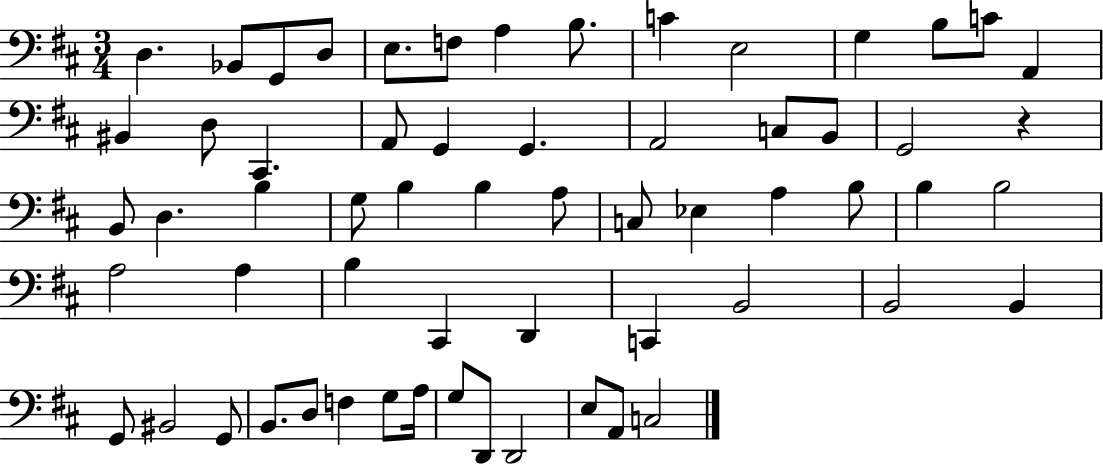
X:1
T:
M:3/4
L:1/8
K:D clef=bass
D,3 _B,, G,, D, | E,3/2 =F, A,2 B,3/2 | =C2 E,4 | G,2 B, =C A,,2 |
^B,,2 D, C,,3 | A,, G,,2 G,,3 | A,,4 =C, B,, | G,,4 z2 |
B,, D,3 B,2 | G, B,2 B,2 A, | =C, _E,2 A,2 B, | B,2 B,4 |
A,4 A,2 | B,2 C,,2 D,,2 | =C,,2 B,,4 | B,,4 B,,2 |
G,, ^B,,4 G,, | B,,3/2 D, =F,2 G, A,/2 | G, D,, D,,4 | E, A,, =C,4 |]